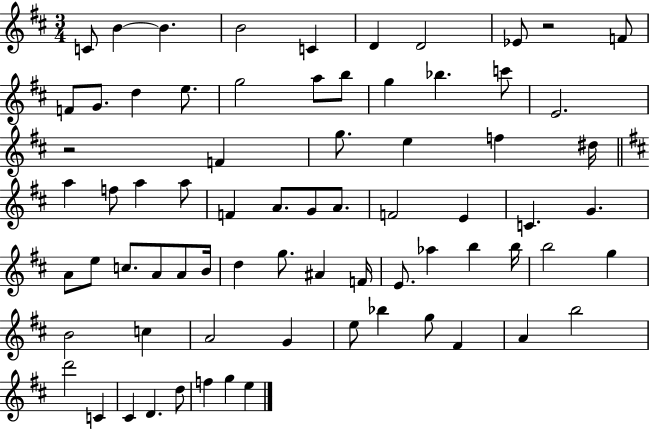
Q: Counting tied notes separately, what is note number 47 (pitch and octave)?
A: F4